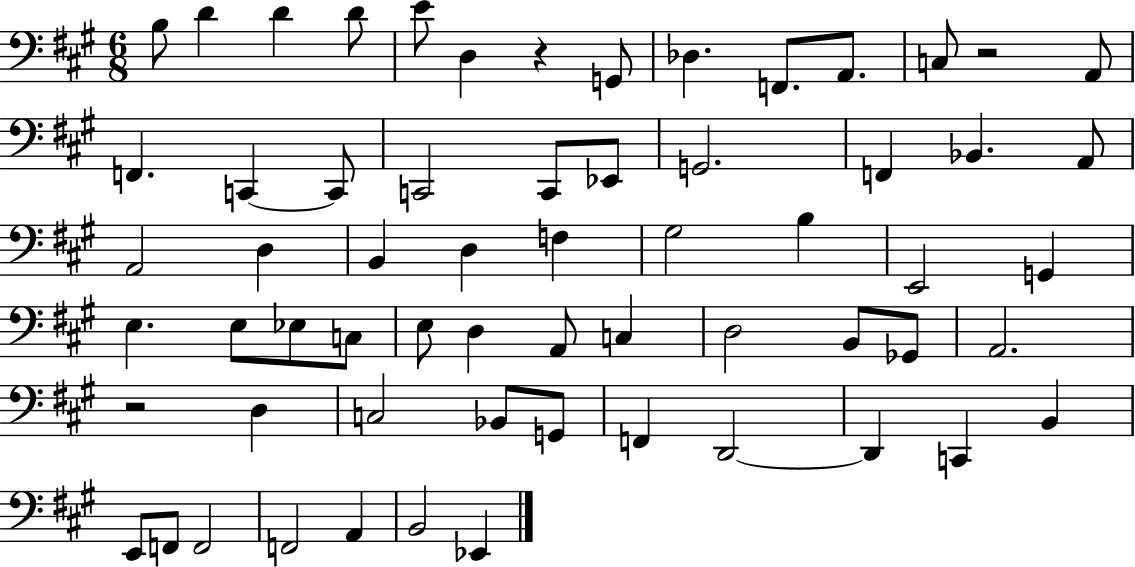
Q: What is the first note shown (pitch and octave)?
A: B3